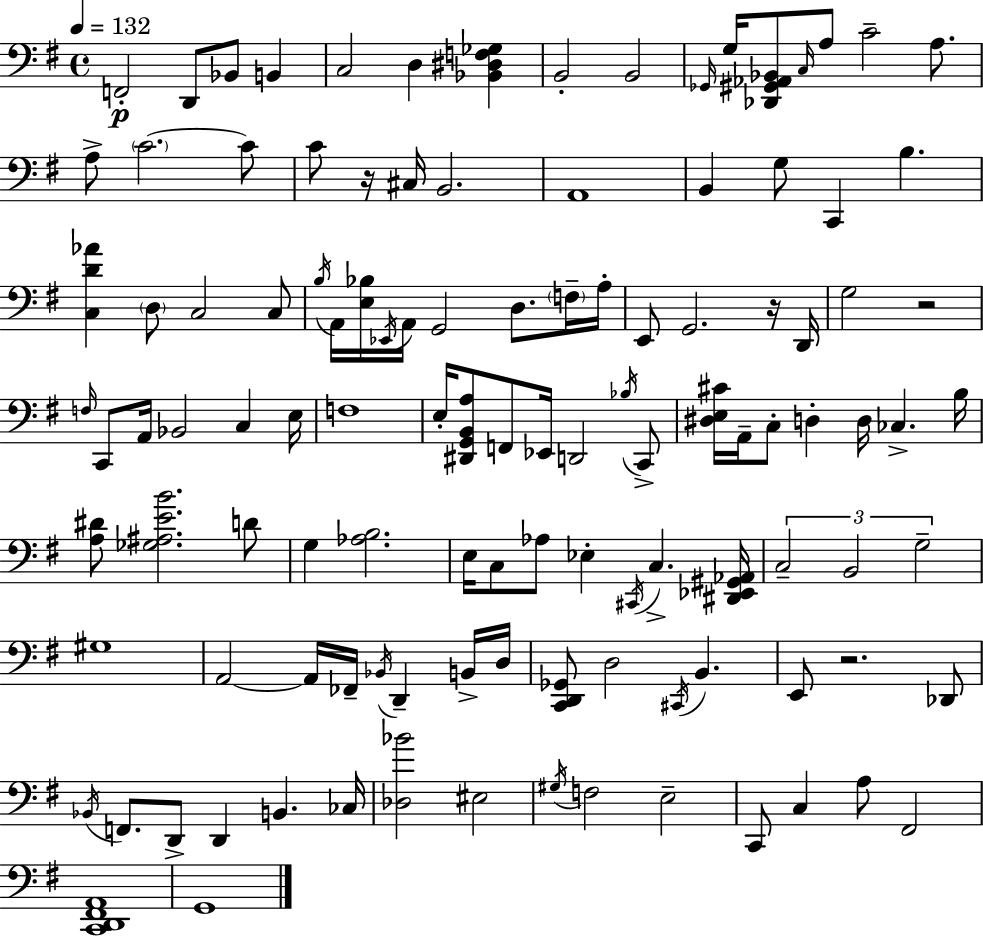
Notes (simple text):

F2/h D2/e Bb2/e B2/q C3/h D3/q [Bb2,D#3,F3,Gb3]/q B2/h B2/h {Gb2/s} G3/s [Db2,G#2,Ab2,Bb2]/e {C3/s} A3/e C4/h A3/e. A3/e C4/h. C4/e C4/e R/s C#3/s B2/h. A2/w B2/q G3/e C2/q B3/q. [C3,D4,Ab4]/q D3/e C3/h C3/e {B3/s} A2/s [E3,Bb3]/s {Eb2/s} A2/s G2/h D3/e. F3/s A3/s E2/e G2/h. R/s D2/s G3/h R/h {F3/s} C2/e A2/s Bb2/h C3/q E3/s F3/w E3/s [D#2,G2,B2,A3]/e F2/e Eb2/s D2/h {Bb3/s} C2/e [D#3,E3,C#4]/s A2/s C3/e D3/q D3/s Cb3/q. B3/s [A3,D#4]/e [Gb3,A#3,E4,B4]/h. D4/e G3/q [Ab3,B3]/h. E3/s C3/e Ab3/e Eb3/q {C#2/s} C3/q. [D#2,Eb2,G#2,Ab2]/s 3(C3/h B2/h G3/h) G#3/w A2/h A2/s Fb2/s {Bb2/s} D2/q B2/s D3/s [C2,D2,Gb2]/e D3/h {C#2/s} B2/q. E2/e R/h. Db2/e {Bb2/s} F2/e. D2/e D2/q B2/q. Cb3/s [Db3,Bb4]/h E#3/h {G#3/s} F3/h E3/h C2/e C3/q A3/e F#2/h [C2,D2,F#2,A2]/w G2/w